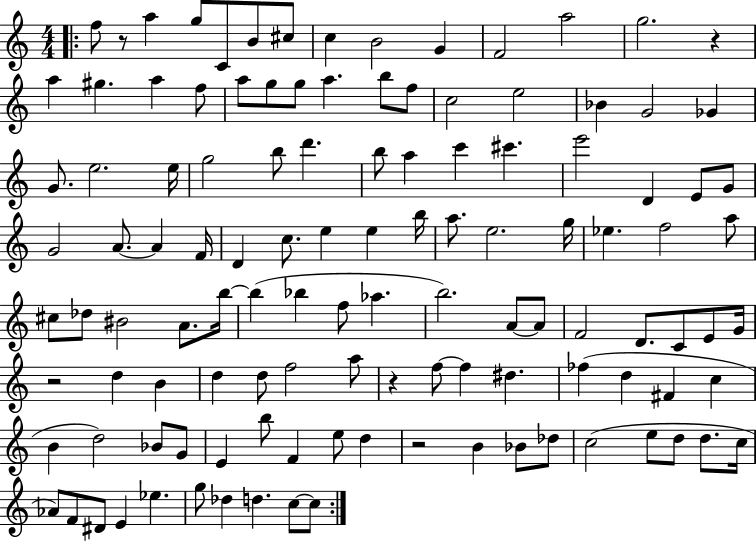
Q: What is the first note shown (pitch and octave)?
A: F5